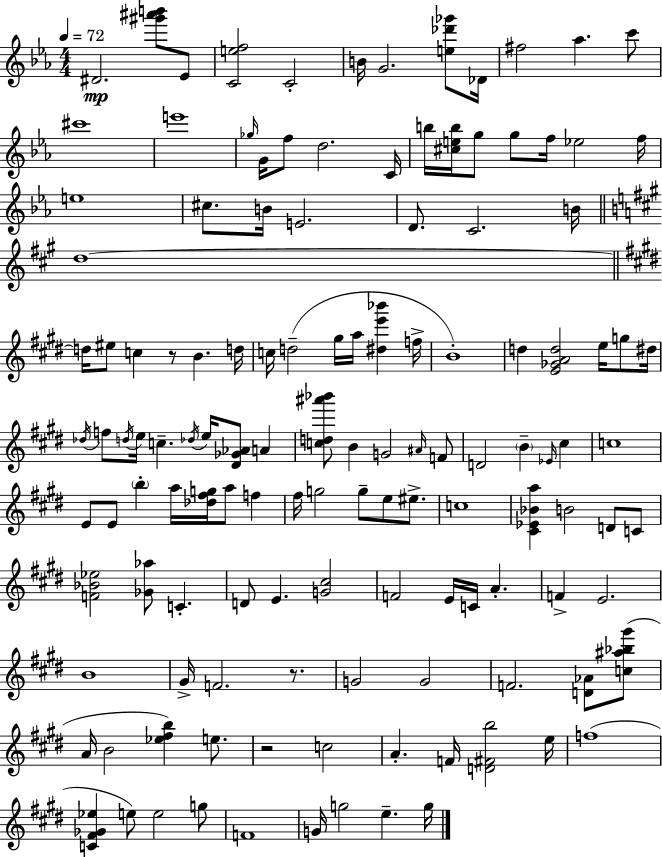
X:1
T:
M:4/4
L:1/8
Q:1/4=72
K:Eb
!mp!^D6 [^g'^a'=b'] E | [C=ef]4 .C4 | =B/2 G6 [=e_d'_g'] _D/2 | ^f4 a3 c' |
^c'8 | =e'8 | {_g/2} =G/2 f d6 C/2 | =b/2 [^c=e=b]/2 g g f/2 _e4 f/2 |
=e8 | ^c3/2 =B/2 =E6 | D3/2 C6 =B/2 ||
K:A
d8- ||
K:E
=d/2 ^e =c2 z B3 =d/2 | =c/2 (!tenuto!=d4 g/2 a/2 [^de'_b']2 !accent!=f/2 | .B8) | =d2 [E_GA=d]4 e/2 =g ^d/2 |
{/_d/2} =f {/=d/2} e/2 !tenuto!=c3 {/_d/2} e/2 [^D_G_A] =A2 | [=c=d^a'_b'] =B2 =G4 {^A/2} =F | =D4 !tenuto!B2 {_E/2} c2 | =c8 |
E E .b2 a/2 [_df=g]/2 a =f2 | f/2 =g4 !tenuto!=g e !accent!^e3/2 | =c8 | [C_E_Ba]2 =B4 =D =C |
[=F_B_e]4 [_G_a] .=C3 | =D E3 [=Gc]4 | =F4 E/2 =C/2 .A3 | !accent!=F2 E6 |
B8 | !accent!G/2 =F6 z3/2 | =G4 =G4 | =F6 [=D_A] ([=c^a_bg'] |
A/2 B4 [_efb]2) =e3/2 | z4 =c4 | .A3 =F/2 [=D^Fb]4 e/2 | (=f8 |
[=CF_G_e]2 =e) =e4 =g | =F8 | =G/2 =g4 !tenuto!e3 =g/2 |]